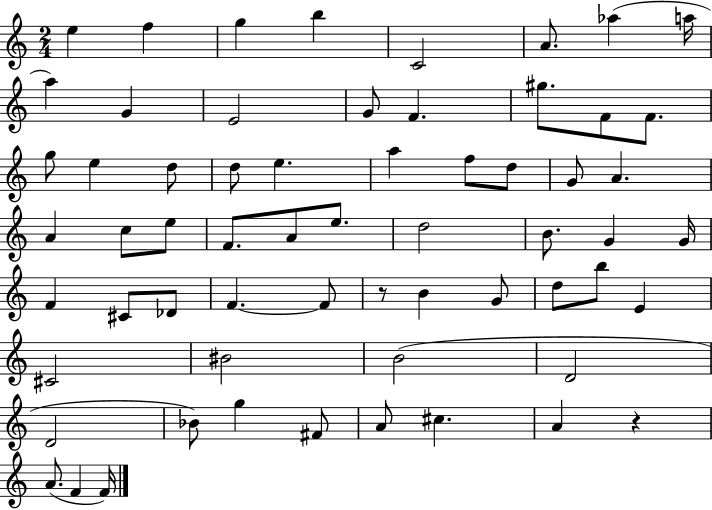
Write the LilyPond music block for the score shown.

{
  \clef treble
  \numericTimeSignature
  \time 2/4
  \key c \major
  e''4 f''4 | g''4 b''4 | c'2 | a'8. aes''4( a''16 | \break a''4) g'4 | e'2 | g'8 f'4. | gis''8. f'8 f'8. | \break g''8 e''4 d''8 | d''8 e''4. | a''4 f''8 d''8 | g'8 a'4. | \break a'4 c''8 e''8 | f'8. a'8 e''8. | d''2 | b'8. g'4 g'16 | \break f'4 cis'8 des'8 | f'4.~ f'8 | r8 b'4 g'8 | d''8 b''8 e'4 | \break cis'2 | bis'2 | b'2( | d'2 | \break d'2 | bes'8) g''4 fis'8 | a'8 cis''4. | a'4 r4 | \break a'8.( f'4 f'16) | \bar "|."
}